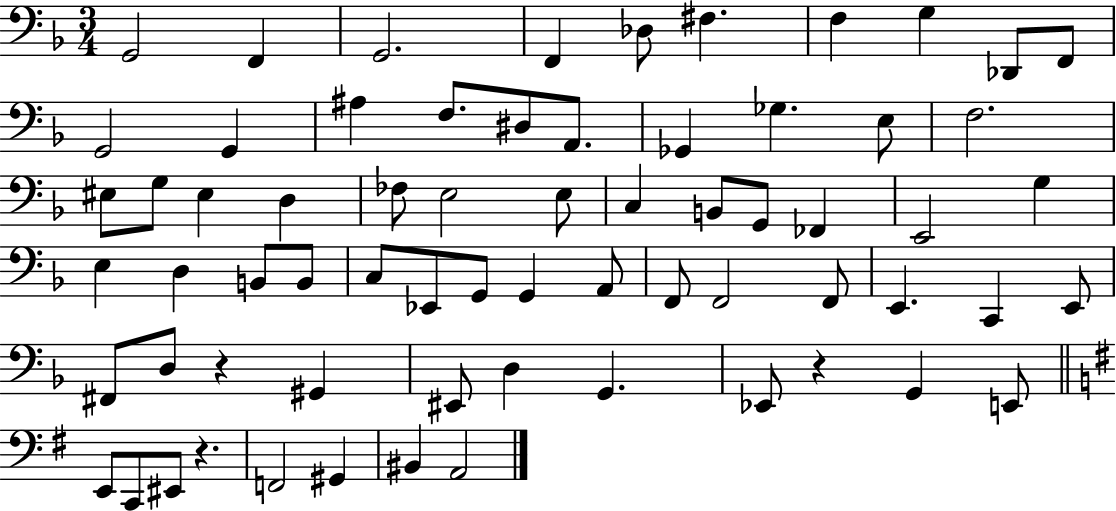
G2/h F2/q G2/h. F2/q Db3/e F#3/q. F3/q G3/q Db2/e F2/e G2/h G2/q A#3/q F3/e. D#3/e A2/e. Gb2/q Gb3/q. E3/e F3/h. E#3/e G3/e E#3/q D3/q Fb3/e E3/h E3/e C3/q B2/e G2/e Fb2/q E2/h G3/q E3/q D3/q B2/e B2/e C3/e Eb2/e G2/e G2/q A2/e F2/e F2/h F2/e E2/q. C2/q E2/e F#2/e D3/e R/q G#2/q E#2/e D3/q G2/q. Eb2/e R/q G2/q E2/e E2/e C2/e E#2/e R/q. F2/h G#2/q B#2/q A2/h